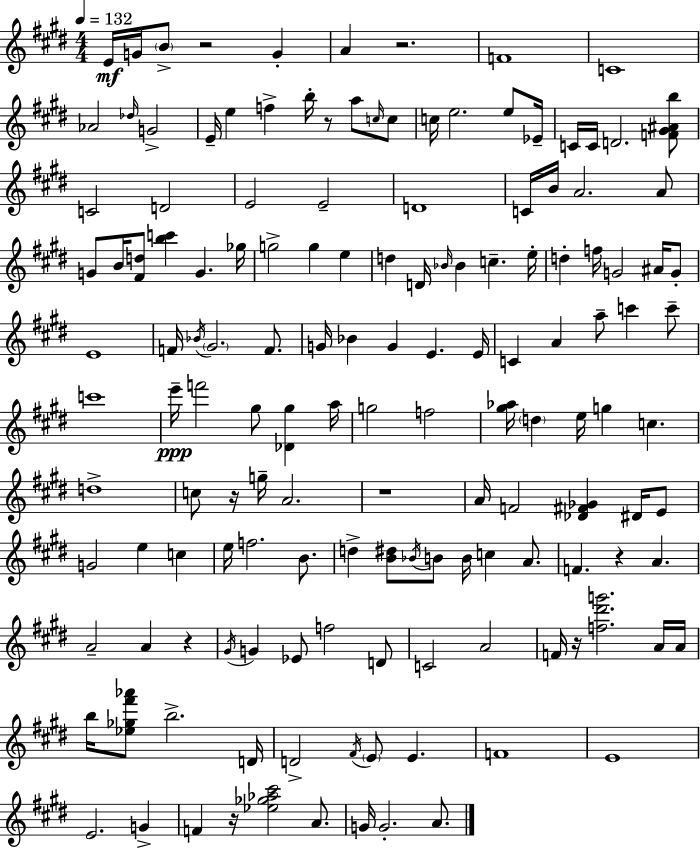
X:1
T:
M:4/4
L:1/8
Q:1/4=132
K:E
!mf!E/2 =G/2 !accent!B z4 .=G2 | A2 z6 | =F8 | =C8 |
_A4 {_d/2} !accent!=G4 | !tenuto!E/2 e2 !accent!=f2 .b/2 z a {=c/2} =c | =c/2 e6 e !tenuto!_E/2 | =C/2 =C/2 =D6 [=FG^Ab] |
=C4 =D4 | E4 !tenuto!E4 | =D8 | =C/2 B/2 A6 A |
=G B/2 [F=d] [b=c']2 =G3 _g/2 | !accent!=g4 =g2 e2 | =d2 =D/2 {_B/2} _B2 !tenuto!=c3 .e/2 | .=d2 =f/2 =G4 ^A/2 .=G |
E8 | =F/2 {/_B/2} G6 =F3/2 | =G/2 _B2 =G2 E3 E/2 | =C2 A2 !tenuto!a =c'2 !tenuto!=c' |
=c'8 | !ppp!!tenuto!e'/2 =f'4 g [_Dg]2 a/2 | =g4 =f4 | [g_a]/2 =d2 e/2 =g2 =c3 |
!accent!=d8 | =c z/2 !tenuto!=g/2 A6 | z8 | A/2 =F4 [_D^F_G]2 ^D/2 E |
=G4 e2 =c2 | e/2 =f6 B3/2 | !accent!=d2 [B^d] {/_B/2} =B =B/2 =c2 A3/2 | =F3 z2 A3 |
!tenuto!A4 A2 z2 | {/G/2} =G2 _E =f4 =D | =C4 A4 | =F/2 z/2 [=fd'=g']6 A/2 A/2 |
b/2 [_e_gf'_a'] !accent!b6 =D/2 | !accent!=D4 {/F/2} E E3 | =F8 | E8 |
E6 !accent!=G2 | =F2 z/2 [_e_g_ac']4 =A3/2 | =G/2 .=G6 A3/2 |]